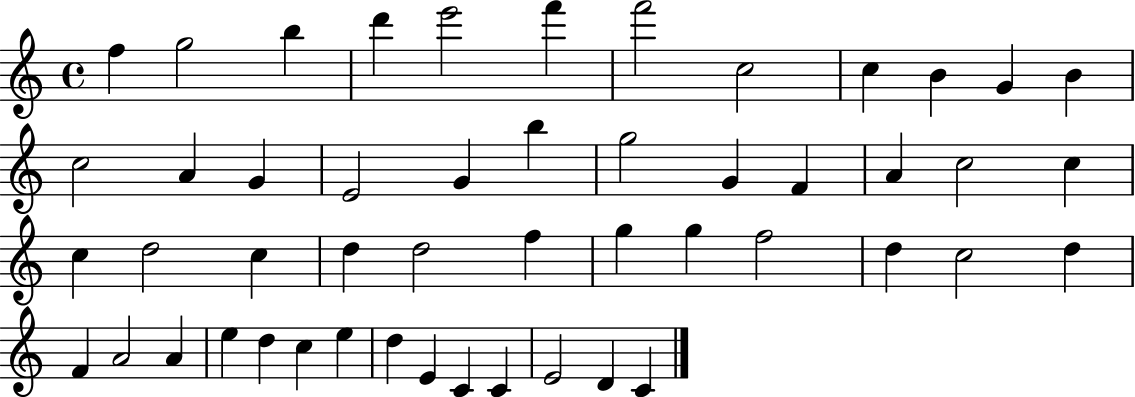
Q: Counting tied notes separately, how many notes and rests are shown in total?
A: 50